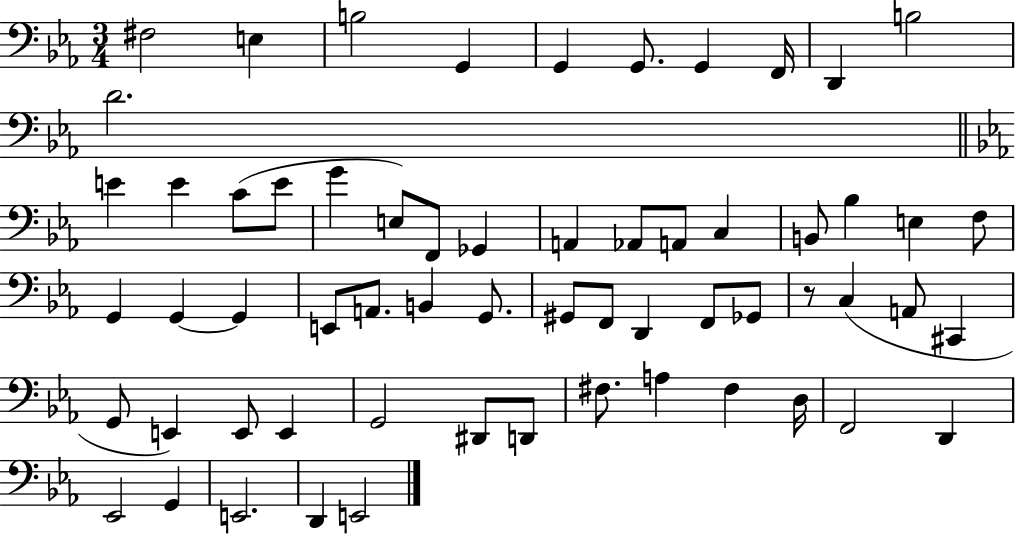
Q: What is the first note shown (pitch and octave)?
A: F#3